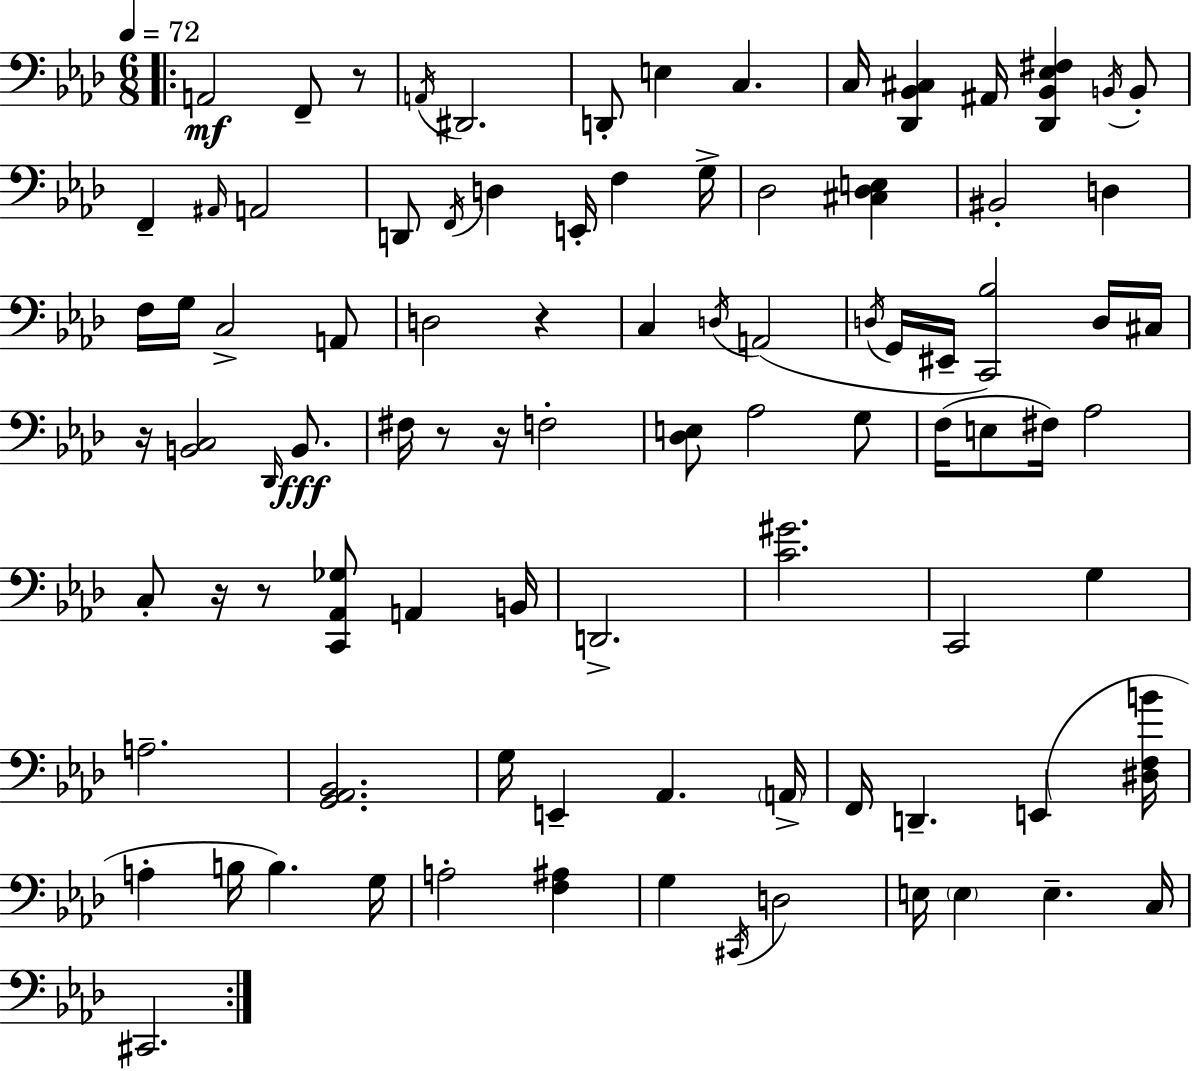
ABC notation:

X:1
T:
M:6/8
L:1/8
Q:1/4=72
K:Ab clef=bass
|: !mf!=A,,4 !tenuto!F,, z | {/=A,,/2} ^D,,6 | .=D,, =E,2 C,3 | C,/2 [D,,B,,^C,]2 ^A,,/2 [D,,B,,E,^F,]2 {/=B,,/2} .=B,, |
!tenuto!F,,2 {^A,,/2} =A,,4 | =D,, {/F,,/2} =D,2 .=E,,/2 F,2 !accent!G,/2 | D,4 [^C,D,=E,]2 | .^B,,4 =D,2 |
F,/2 G,/2 !accent!C,4 =A,, | =D,4 z2 | C,2 {/=D,/2} (=A,,4 | {/=D,/2} G,,/2 !tenuto!^E,,/2 [C,,B,]4) =D,/2 ^C,/2 |
z/2 [=B,,C,]4 {D,,/2} !fff!=B,,3/2 | ^F,/2 z z/2 .=F,4 | [D,=E,] A,4 G, | (F,/2 =E, ^F,/2) A,4 |
.C, z/2 z [C,,A,,_G,] =A,,2 =B,,/2 | !accent!=D,,6 | [C^G]6 | C,,4 G,2 |
!tenuto!=A,6 | [G,,A,,B,,]6 | G,/2 !tenuto!=E,,2 A,,3 !accent!=A,,/2 | F,,/2 !tenuto!=D,,3 (=E,,2 [^D,F,=B]/2 |
.=A,2 =B,/2 =B,3) G,/2 | .=A,4 [F,^A,]2 | G,2 {/^C,,/2} =D,4 | =E,/2 =E,2 !tenuto!=E,3 C,/2 |
^C,,6 :|